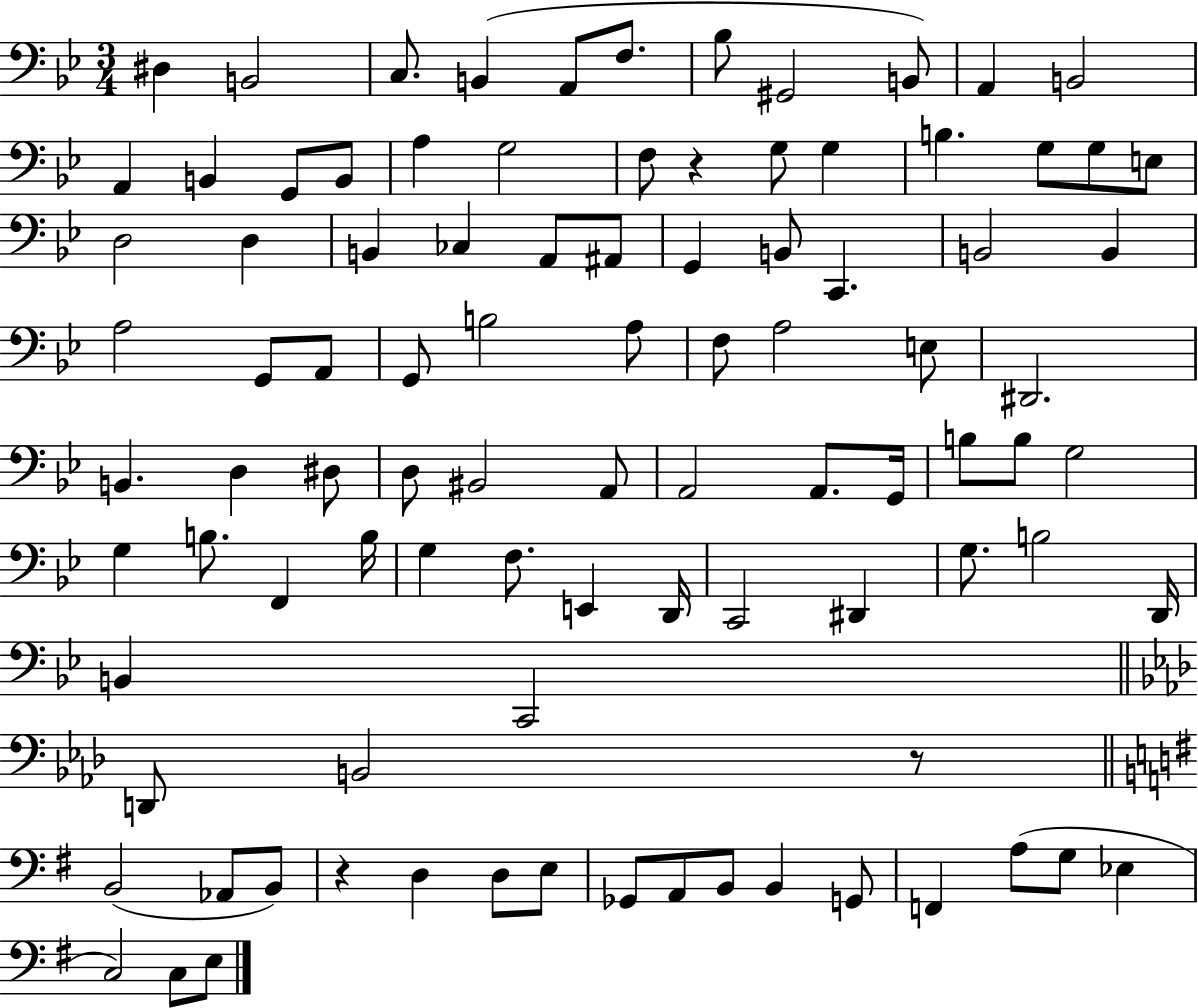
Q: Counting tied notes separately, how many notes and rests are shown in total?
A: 95